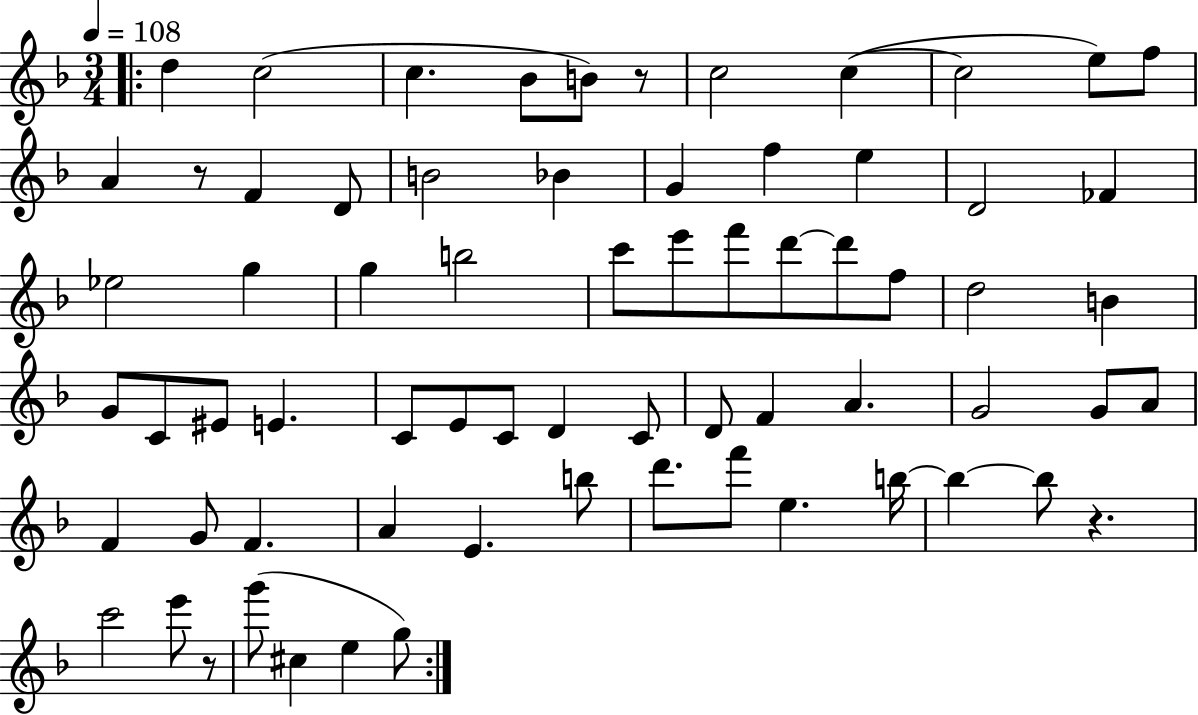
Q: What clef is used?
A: treble